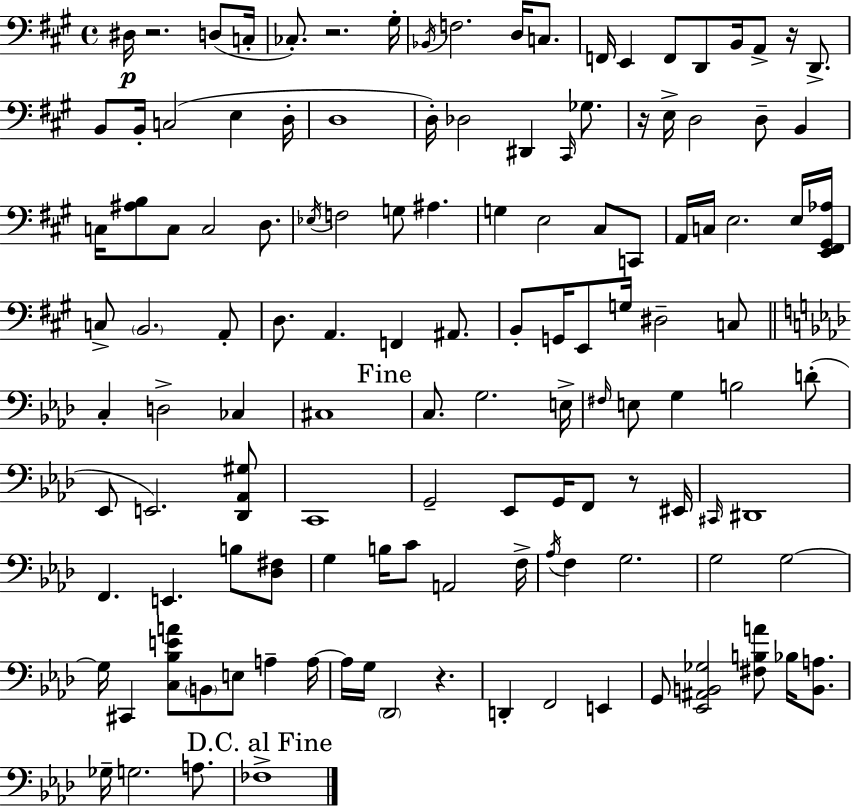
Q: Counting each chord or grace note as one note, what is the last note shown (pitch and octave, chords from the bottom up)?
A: Fb3